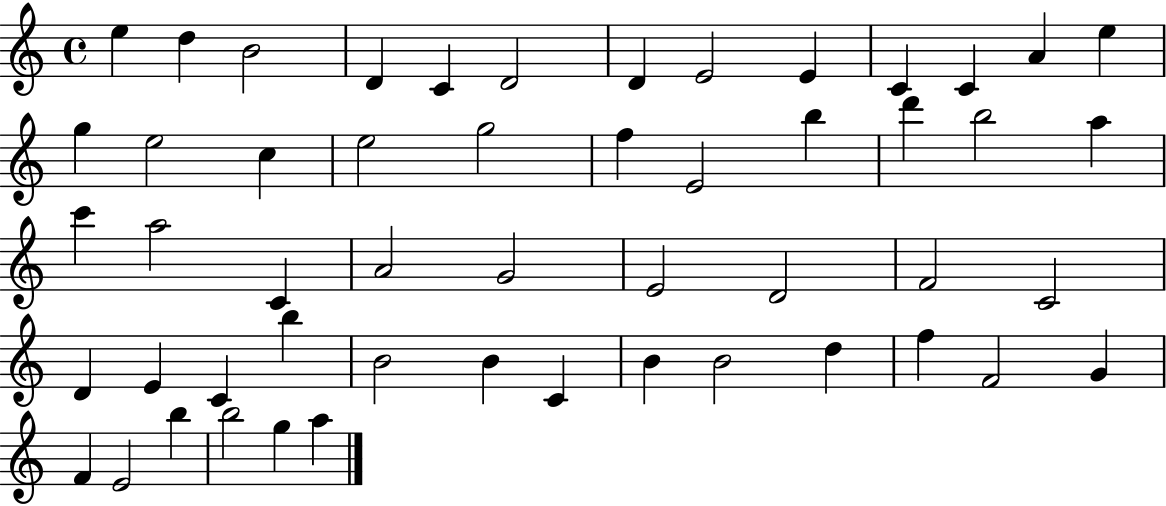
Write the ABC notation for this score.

X:1
T:
M:C
L:1/8
K:C
e2 d2 B4 | D2 C2 D4 | D2 E4 E2 | C2 C2 A2 e2 |
g2 e4 c2 | e4 g4 | f2 E4 b2 | d'2 b4 a2 |
c'2 a4 C2 | A4 G4 | E4 D4 | F4 C4 |
D2 E2 C2 b2 | B4 B2 C2 | B2 B4 d2 | f2 F4 G2 |
F2 E4 b2 | b4 g2 a2 |]